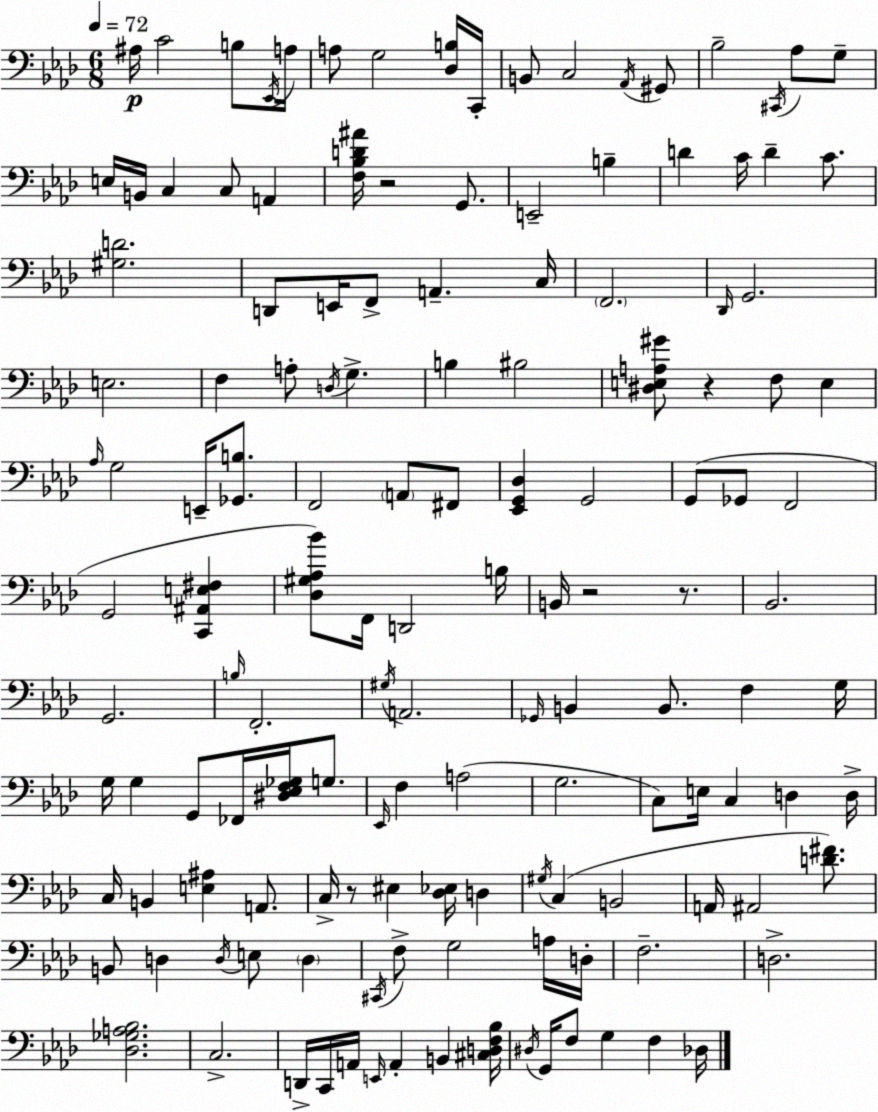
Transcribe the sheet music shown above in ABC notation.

X:1
T:
M:6/8
L:1/8
Q:1/4=72
K:Fm clef=bass
!p!^A,/2 C4 =B, {/E,,/2} =A,/2 | =A, G,4 [D,=B,]/2 .C,,/2 | =B,, C,4 {/A,,/2} ^G,, | !tenuto!B,4 {/^C,,/2} A, !tenuto!G, |
=E,/2 =B,,/2 C,2 C, =A,,2 | [F,B,=D^A]/2 z4 G,,3/2 | !tenuto!=E,,4 !tenuto!=B,2 | =D2 C/2 !tenuto!=D2 C3/2 |
[^G,=D]6 | =D,, =E,,/2 !accent!F,, !tenuto!=A,,3 C,/2 | F,,6 | {D,,/2} G,,6 |
=E,6 | F,2 .=A, {/=D,/2} !accent!G,3 | =B,2 ^B,4 | [^D,=E,=A,^G] z2 F, =E,2 |
{A,/2} G,4 !tenuto!=E,,/2 [_G,,=B,]3/2 | F,,4 =A,, ^F,, | [E,,G,,D,]2 G,,4 | (G,, _G,, F,,4 |
G,,4 [C,,^A,,=E,^F,]2 | [D,^G,A,B]) F,,/2 =D,,4 =B,/2 | =B,,/2 z4 z3/2 | B,,6 |
G,,6 | {=B,/2} .F,,6 | {/^G,/2} =A,,6 | {_G,,/2} =B,,2 =B,,3/2 F,2 =G,/2 |
G,/2 G,2 G,, _F,,/2 [^D,E,=F,_G,]/2 =G,3/2 | {E,,/2} F,2 (=A,4 | G,6 | C,) =E,/2 C,2 =D,2 !accent!=D,/2 |
C,/2 =B,,2 [=E,^A,]2 =A,,3/2 | !accent!C,/2 z ^E,2 [D,_E,]/2 =D,2 | {/^G,/2} (C,2 =B,,4 | =A,,/2 ^A,,4 [=D^F]3/2) |
=B,, =D,2 {/=D,/2} =E, =D,2 | {/^C,,/2} !accent!F, G,4 =A,/2 .=D,/2 | !tenuto!F,6 | !accent!=D,6 |
[D,_G,=A,B,]6 | !accent!C,6 | !accent!=D,,/2 C,,/2 =A,,/2 {=E,,/2} .=A,,2 =B,,2 [^C,=D,F,_B,]/2 | {/^D,/2} G,,/2 F, G,2 F,2 _D,/2 |]